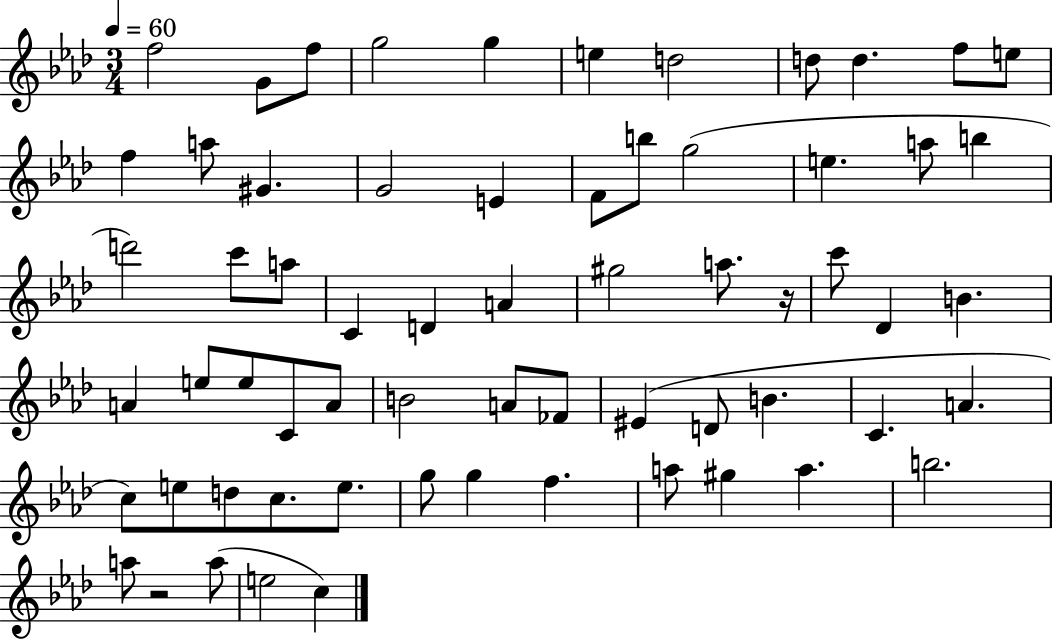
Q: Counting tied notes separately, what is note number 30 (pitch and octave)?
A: A5